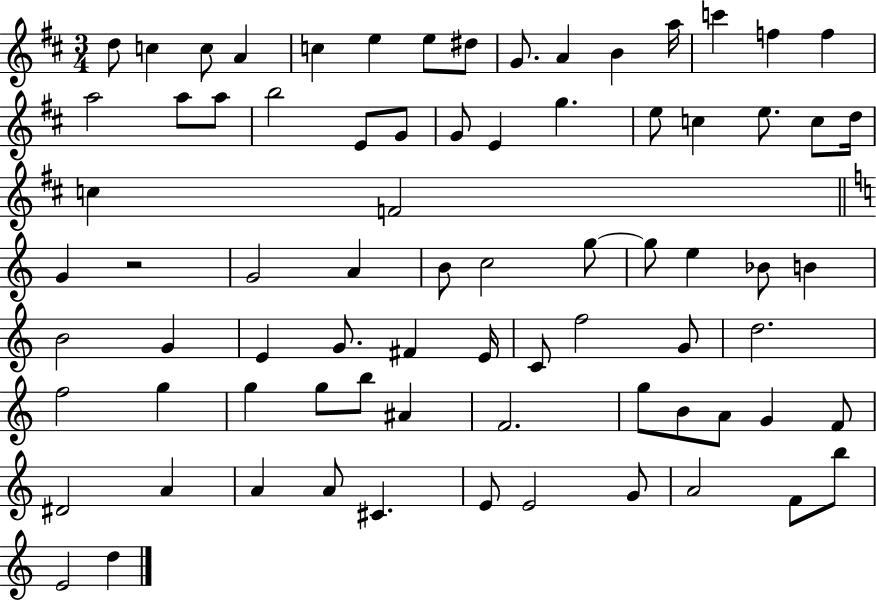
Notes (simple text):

D5/e C5/q C5/e A4/q C5/q E5/q E5/e D#5/e G4/e. A4/q B4/q A5/s C6/q F5/q F5/q A5/h A5/e A5/e B5/h E4/e G4/e G4/e E4/q G5/q. E5/e C5/q E5/e. C5/e D5/s C5/q F4/h G4/q R/h G4/h A4/q B4/e C5/h G5/e G5/e E5/q Bb4/e B4/q B4/h G4/q E4/q G4/e. F#4/q E4/s C4/e F5/h G4/e D5/h. F5/h G5/q G5/q G5/e B5/e A#4/q F4/h. G5/e B4/e A4/e G4/q F4/e D#4/h A4/q A4/q A4/e C#4/q. E4/e E4/h G4/e A4/h F4/e B5/e E4/h D5/q